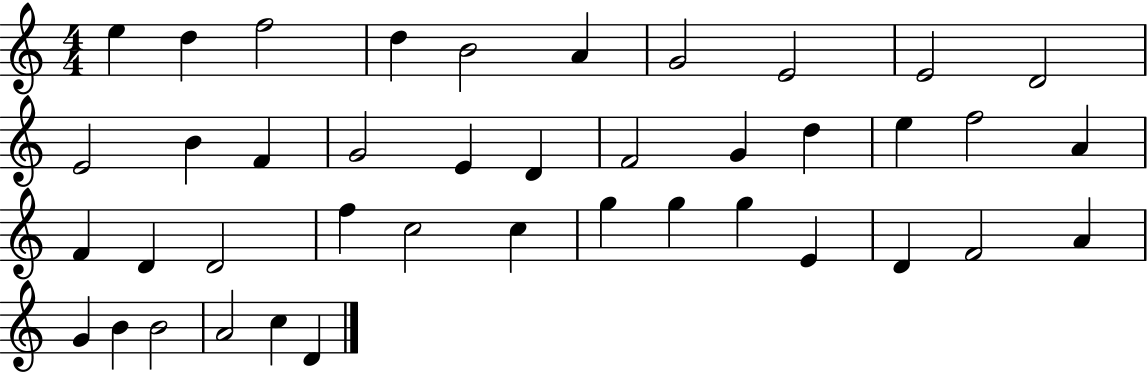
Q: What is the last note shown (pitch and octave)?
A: D4